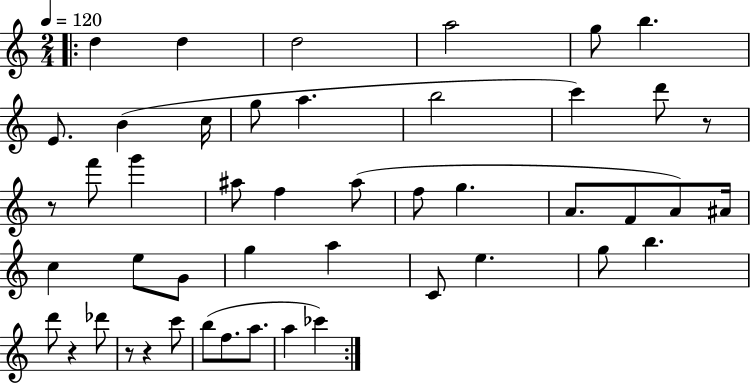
{
  \clef treble
  \numericTimeSignature
  \time 2/4
  \key c \major
  \tempo 4 = 120
  \repeat volta 2 { \bar ".|:" d''4 d''4 | d''2 | a''2 | g''8 b''4. | \break e'8. b'4( c''16 | g''8 a''4. | b''2 | c'''4) d'''8 r8 | \break r8 f'''8 g'''4 | ais''8 f''4 ais''8( | f''8 g''4. | a'8. f'8 a'8) ais'16 | \break c''4 e''8 g'8 | g''4 a''4 | c'8 e''4. | g''8 b''4. | \break d'''8 r4 des'''8 | r8 r4 c'''8 | b''8( f''8. a''8. | a''4 ces'''4) | \break }
}